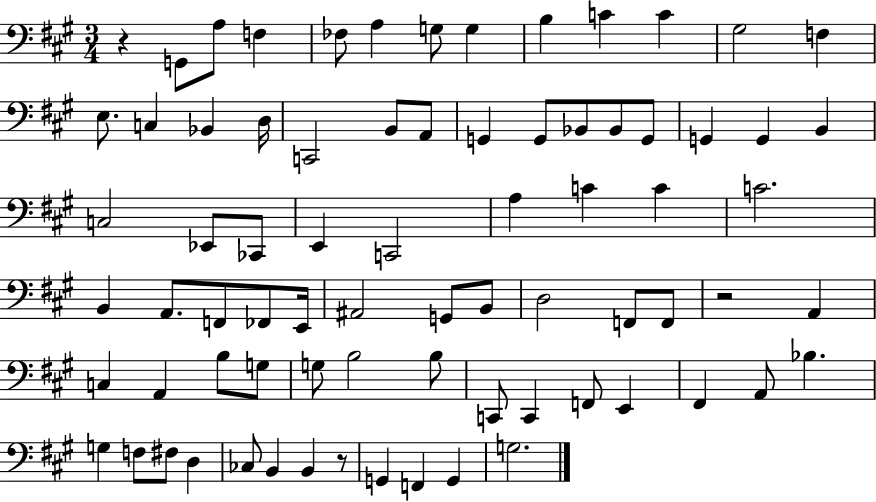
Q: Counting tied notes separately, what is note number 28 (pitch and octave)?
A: C3